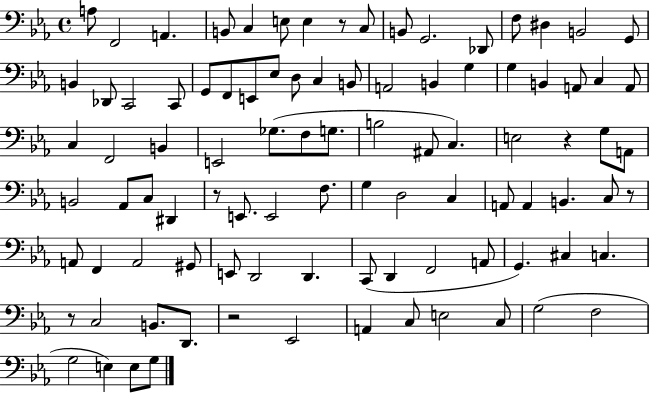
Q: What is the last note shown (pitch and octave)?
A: G3